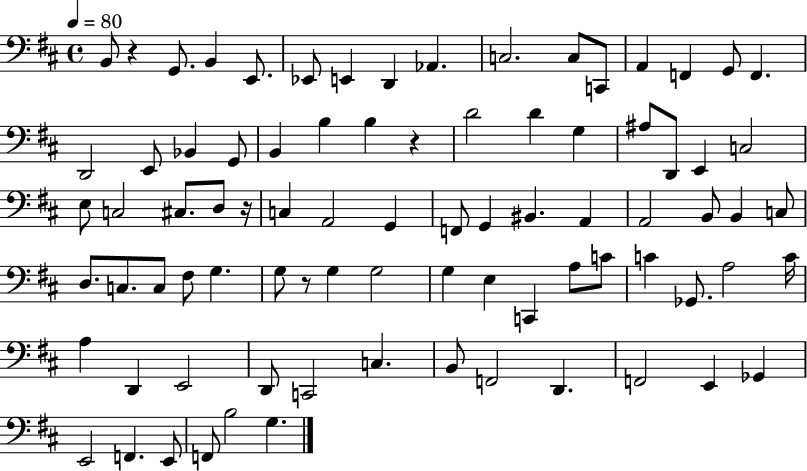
B2/e R/q G2/e. B2/q E2/e. Eb2/e E2/q D2/q Ab2/q. C3/h. C3/e C2/e A2/q F2/q G2/e F2/q. D2/h E2/e Bb2/q G2/e B2/q B3/q B3/q R/q D4/h D4/q G3/q A#3/e D2/e E2/q C3/h E3/e C3/h C#3/e. D3/e R/s C3/q A2/h G2/q F2/e G2/q B#2/q. A2/q A2/h B2/e B2/q C3/e D3/e. C3/e. C3/e F#3/e G3/q. G3/e R/e G3/q G3/h G3/q E3/q C2/q A3/e C4/e C4/q Gb2/e. A3/h C4/s A3/q D2/q E2/h D2/e C2/h C3/q. B2/e F2/h D2/q. F2/h E2/q Gb2/q E2/h F2/q. E2/e F2/e B3/h G3/q.